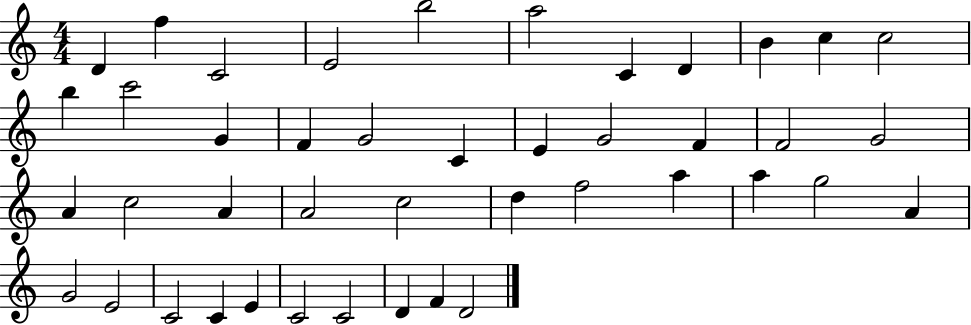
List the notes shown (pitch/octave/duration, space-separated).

D4/q F5/q C4/h E4/h B5/h A5/h C4/q D4/q B4/q C5/q C5/h B5/q C6/h G4/q F4/q G4/h C4/q E4/q G4/h F4/q F4/h G4/h A4/q C5/h A4/q A4/h C5/h D5/q F5/h A5/q A5/q G5/h A4/q G4/h E4/h C4/h C4/q E4/q C4/h C4/h D4/q F4/q D4/h